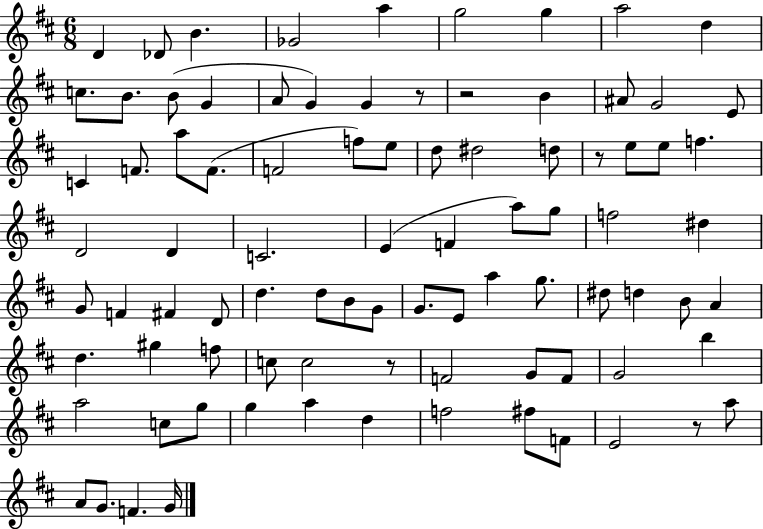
X:1
T:
M:6/8
L:1/8
K:D
D2 _D B3 | _G4 a2 | g4 g2 | a4 d2 |
=c3/2 B3/2 (B G2 | A G2) G2 z | z4 B2 | ^A G4 E |
=C2 =F3/2 a (=F3/2 | =F4 =f) e | d ^d4 =d | z e e =f3 |
D4 D2 | =C6 | (E2 =F2 a) g | =f4 ^d2 |
G =F2 ^F2 D | d3 d B G | G3/2 E a2 g3/2 | ^d =d2 B A2 |
d3 ^g2 =f | =c =c4 z | =F4 G =F | G4 b2 |
a4 =c g | g2 a2 d2 | =f4 ^f =F | E4 z a |
A G3/2 =F3 G/2 |]